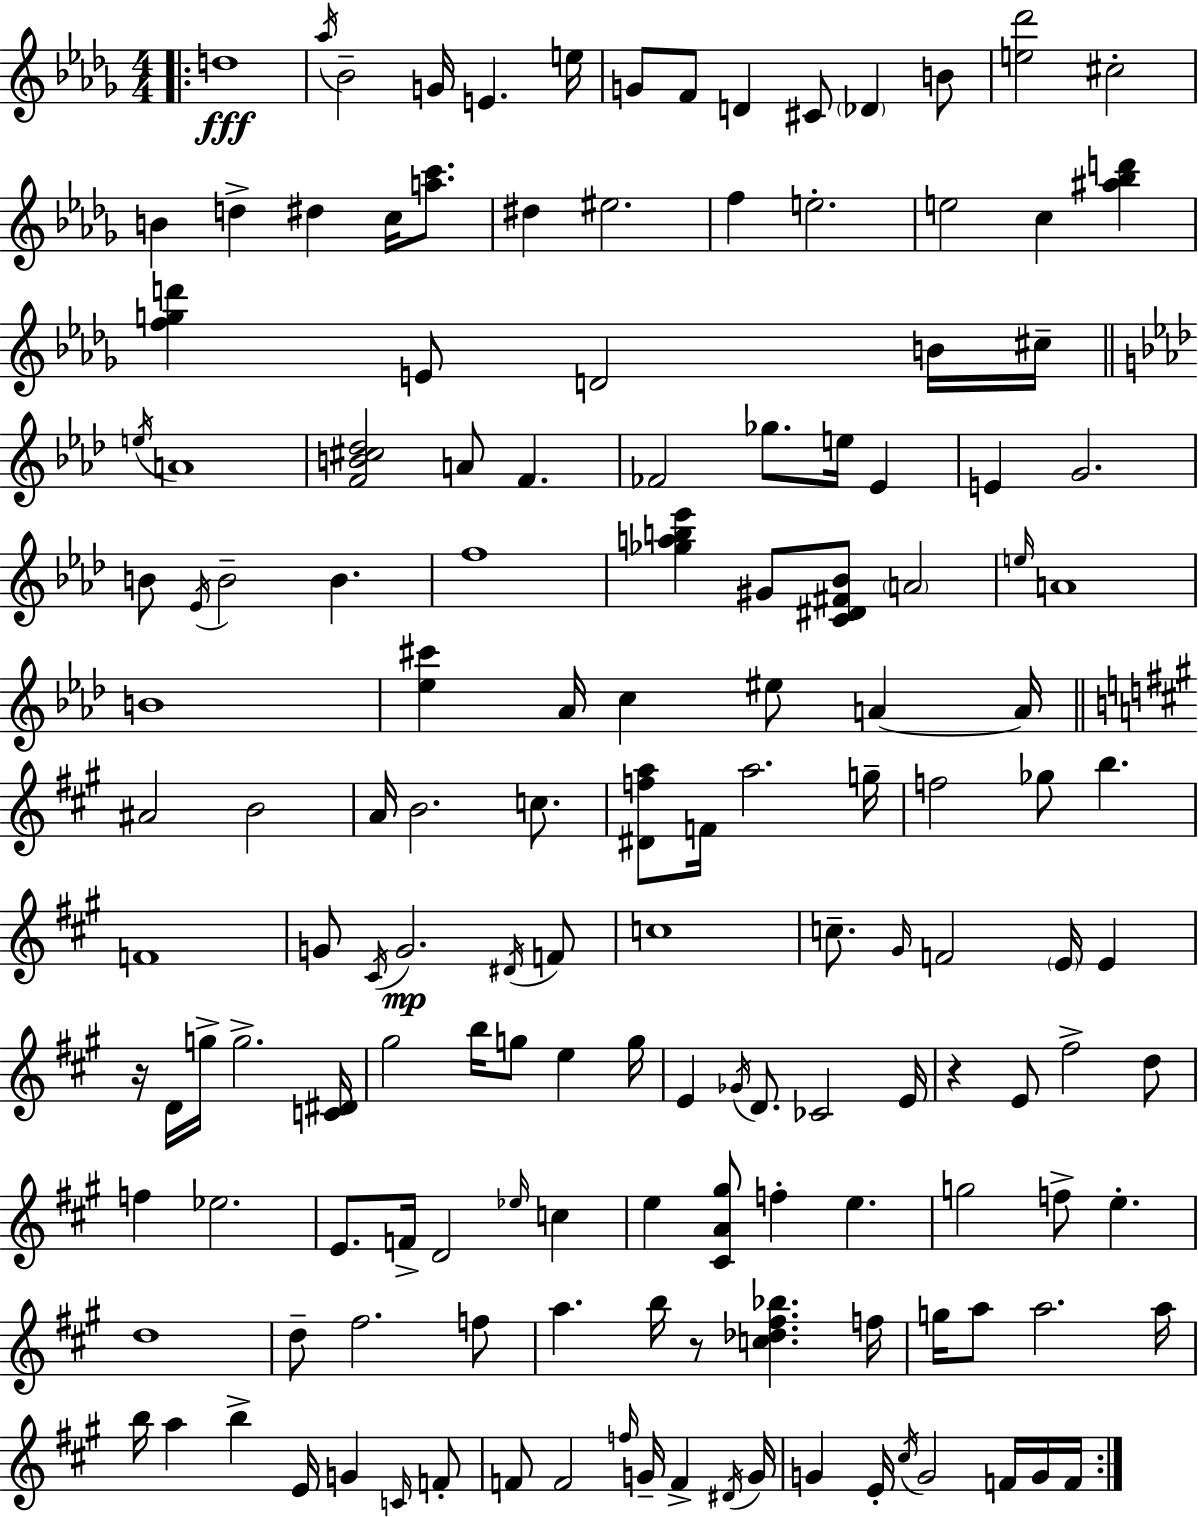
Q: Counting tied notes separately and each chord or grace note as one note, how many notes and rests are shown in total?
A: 151